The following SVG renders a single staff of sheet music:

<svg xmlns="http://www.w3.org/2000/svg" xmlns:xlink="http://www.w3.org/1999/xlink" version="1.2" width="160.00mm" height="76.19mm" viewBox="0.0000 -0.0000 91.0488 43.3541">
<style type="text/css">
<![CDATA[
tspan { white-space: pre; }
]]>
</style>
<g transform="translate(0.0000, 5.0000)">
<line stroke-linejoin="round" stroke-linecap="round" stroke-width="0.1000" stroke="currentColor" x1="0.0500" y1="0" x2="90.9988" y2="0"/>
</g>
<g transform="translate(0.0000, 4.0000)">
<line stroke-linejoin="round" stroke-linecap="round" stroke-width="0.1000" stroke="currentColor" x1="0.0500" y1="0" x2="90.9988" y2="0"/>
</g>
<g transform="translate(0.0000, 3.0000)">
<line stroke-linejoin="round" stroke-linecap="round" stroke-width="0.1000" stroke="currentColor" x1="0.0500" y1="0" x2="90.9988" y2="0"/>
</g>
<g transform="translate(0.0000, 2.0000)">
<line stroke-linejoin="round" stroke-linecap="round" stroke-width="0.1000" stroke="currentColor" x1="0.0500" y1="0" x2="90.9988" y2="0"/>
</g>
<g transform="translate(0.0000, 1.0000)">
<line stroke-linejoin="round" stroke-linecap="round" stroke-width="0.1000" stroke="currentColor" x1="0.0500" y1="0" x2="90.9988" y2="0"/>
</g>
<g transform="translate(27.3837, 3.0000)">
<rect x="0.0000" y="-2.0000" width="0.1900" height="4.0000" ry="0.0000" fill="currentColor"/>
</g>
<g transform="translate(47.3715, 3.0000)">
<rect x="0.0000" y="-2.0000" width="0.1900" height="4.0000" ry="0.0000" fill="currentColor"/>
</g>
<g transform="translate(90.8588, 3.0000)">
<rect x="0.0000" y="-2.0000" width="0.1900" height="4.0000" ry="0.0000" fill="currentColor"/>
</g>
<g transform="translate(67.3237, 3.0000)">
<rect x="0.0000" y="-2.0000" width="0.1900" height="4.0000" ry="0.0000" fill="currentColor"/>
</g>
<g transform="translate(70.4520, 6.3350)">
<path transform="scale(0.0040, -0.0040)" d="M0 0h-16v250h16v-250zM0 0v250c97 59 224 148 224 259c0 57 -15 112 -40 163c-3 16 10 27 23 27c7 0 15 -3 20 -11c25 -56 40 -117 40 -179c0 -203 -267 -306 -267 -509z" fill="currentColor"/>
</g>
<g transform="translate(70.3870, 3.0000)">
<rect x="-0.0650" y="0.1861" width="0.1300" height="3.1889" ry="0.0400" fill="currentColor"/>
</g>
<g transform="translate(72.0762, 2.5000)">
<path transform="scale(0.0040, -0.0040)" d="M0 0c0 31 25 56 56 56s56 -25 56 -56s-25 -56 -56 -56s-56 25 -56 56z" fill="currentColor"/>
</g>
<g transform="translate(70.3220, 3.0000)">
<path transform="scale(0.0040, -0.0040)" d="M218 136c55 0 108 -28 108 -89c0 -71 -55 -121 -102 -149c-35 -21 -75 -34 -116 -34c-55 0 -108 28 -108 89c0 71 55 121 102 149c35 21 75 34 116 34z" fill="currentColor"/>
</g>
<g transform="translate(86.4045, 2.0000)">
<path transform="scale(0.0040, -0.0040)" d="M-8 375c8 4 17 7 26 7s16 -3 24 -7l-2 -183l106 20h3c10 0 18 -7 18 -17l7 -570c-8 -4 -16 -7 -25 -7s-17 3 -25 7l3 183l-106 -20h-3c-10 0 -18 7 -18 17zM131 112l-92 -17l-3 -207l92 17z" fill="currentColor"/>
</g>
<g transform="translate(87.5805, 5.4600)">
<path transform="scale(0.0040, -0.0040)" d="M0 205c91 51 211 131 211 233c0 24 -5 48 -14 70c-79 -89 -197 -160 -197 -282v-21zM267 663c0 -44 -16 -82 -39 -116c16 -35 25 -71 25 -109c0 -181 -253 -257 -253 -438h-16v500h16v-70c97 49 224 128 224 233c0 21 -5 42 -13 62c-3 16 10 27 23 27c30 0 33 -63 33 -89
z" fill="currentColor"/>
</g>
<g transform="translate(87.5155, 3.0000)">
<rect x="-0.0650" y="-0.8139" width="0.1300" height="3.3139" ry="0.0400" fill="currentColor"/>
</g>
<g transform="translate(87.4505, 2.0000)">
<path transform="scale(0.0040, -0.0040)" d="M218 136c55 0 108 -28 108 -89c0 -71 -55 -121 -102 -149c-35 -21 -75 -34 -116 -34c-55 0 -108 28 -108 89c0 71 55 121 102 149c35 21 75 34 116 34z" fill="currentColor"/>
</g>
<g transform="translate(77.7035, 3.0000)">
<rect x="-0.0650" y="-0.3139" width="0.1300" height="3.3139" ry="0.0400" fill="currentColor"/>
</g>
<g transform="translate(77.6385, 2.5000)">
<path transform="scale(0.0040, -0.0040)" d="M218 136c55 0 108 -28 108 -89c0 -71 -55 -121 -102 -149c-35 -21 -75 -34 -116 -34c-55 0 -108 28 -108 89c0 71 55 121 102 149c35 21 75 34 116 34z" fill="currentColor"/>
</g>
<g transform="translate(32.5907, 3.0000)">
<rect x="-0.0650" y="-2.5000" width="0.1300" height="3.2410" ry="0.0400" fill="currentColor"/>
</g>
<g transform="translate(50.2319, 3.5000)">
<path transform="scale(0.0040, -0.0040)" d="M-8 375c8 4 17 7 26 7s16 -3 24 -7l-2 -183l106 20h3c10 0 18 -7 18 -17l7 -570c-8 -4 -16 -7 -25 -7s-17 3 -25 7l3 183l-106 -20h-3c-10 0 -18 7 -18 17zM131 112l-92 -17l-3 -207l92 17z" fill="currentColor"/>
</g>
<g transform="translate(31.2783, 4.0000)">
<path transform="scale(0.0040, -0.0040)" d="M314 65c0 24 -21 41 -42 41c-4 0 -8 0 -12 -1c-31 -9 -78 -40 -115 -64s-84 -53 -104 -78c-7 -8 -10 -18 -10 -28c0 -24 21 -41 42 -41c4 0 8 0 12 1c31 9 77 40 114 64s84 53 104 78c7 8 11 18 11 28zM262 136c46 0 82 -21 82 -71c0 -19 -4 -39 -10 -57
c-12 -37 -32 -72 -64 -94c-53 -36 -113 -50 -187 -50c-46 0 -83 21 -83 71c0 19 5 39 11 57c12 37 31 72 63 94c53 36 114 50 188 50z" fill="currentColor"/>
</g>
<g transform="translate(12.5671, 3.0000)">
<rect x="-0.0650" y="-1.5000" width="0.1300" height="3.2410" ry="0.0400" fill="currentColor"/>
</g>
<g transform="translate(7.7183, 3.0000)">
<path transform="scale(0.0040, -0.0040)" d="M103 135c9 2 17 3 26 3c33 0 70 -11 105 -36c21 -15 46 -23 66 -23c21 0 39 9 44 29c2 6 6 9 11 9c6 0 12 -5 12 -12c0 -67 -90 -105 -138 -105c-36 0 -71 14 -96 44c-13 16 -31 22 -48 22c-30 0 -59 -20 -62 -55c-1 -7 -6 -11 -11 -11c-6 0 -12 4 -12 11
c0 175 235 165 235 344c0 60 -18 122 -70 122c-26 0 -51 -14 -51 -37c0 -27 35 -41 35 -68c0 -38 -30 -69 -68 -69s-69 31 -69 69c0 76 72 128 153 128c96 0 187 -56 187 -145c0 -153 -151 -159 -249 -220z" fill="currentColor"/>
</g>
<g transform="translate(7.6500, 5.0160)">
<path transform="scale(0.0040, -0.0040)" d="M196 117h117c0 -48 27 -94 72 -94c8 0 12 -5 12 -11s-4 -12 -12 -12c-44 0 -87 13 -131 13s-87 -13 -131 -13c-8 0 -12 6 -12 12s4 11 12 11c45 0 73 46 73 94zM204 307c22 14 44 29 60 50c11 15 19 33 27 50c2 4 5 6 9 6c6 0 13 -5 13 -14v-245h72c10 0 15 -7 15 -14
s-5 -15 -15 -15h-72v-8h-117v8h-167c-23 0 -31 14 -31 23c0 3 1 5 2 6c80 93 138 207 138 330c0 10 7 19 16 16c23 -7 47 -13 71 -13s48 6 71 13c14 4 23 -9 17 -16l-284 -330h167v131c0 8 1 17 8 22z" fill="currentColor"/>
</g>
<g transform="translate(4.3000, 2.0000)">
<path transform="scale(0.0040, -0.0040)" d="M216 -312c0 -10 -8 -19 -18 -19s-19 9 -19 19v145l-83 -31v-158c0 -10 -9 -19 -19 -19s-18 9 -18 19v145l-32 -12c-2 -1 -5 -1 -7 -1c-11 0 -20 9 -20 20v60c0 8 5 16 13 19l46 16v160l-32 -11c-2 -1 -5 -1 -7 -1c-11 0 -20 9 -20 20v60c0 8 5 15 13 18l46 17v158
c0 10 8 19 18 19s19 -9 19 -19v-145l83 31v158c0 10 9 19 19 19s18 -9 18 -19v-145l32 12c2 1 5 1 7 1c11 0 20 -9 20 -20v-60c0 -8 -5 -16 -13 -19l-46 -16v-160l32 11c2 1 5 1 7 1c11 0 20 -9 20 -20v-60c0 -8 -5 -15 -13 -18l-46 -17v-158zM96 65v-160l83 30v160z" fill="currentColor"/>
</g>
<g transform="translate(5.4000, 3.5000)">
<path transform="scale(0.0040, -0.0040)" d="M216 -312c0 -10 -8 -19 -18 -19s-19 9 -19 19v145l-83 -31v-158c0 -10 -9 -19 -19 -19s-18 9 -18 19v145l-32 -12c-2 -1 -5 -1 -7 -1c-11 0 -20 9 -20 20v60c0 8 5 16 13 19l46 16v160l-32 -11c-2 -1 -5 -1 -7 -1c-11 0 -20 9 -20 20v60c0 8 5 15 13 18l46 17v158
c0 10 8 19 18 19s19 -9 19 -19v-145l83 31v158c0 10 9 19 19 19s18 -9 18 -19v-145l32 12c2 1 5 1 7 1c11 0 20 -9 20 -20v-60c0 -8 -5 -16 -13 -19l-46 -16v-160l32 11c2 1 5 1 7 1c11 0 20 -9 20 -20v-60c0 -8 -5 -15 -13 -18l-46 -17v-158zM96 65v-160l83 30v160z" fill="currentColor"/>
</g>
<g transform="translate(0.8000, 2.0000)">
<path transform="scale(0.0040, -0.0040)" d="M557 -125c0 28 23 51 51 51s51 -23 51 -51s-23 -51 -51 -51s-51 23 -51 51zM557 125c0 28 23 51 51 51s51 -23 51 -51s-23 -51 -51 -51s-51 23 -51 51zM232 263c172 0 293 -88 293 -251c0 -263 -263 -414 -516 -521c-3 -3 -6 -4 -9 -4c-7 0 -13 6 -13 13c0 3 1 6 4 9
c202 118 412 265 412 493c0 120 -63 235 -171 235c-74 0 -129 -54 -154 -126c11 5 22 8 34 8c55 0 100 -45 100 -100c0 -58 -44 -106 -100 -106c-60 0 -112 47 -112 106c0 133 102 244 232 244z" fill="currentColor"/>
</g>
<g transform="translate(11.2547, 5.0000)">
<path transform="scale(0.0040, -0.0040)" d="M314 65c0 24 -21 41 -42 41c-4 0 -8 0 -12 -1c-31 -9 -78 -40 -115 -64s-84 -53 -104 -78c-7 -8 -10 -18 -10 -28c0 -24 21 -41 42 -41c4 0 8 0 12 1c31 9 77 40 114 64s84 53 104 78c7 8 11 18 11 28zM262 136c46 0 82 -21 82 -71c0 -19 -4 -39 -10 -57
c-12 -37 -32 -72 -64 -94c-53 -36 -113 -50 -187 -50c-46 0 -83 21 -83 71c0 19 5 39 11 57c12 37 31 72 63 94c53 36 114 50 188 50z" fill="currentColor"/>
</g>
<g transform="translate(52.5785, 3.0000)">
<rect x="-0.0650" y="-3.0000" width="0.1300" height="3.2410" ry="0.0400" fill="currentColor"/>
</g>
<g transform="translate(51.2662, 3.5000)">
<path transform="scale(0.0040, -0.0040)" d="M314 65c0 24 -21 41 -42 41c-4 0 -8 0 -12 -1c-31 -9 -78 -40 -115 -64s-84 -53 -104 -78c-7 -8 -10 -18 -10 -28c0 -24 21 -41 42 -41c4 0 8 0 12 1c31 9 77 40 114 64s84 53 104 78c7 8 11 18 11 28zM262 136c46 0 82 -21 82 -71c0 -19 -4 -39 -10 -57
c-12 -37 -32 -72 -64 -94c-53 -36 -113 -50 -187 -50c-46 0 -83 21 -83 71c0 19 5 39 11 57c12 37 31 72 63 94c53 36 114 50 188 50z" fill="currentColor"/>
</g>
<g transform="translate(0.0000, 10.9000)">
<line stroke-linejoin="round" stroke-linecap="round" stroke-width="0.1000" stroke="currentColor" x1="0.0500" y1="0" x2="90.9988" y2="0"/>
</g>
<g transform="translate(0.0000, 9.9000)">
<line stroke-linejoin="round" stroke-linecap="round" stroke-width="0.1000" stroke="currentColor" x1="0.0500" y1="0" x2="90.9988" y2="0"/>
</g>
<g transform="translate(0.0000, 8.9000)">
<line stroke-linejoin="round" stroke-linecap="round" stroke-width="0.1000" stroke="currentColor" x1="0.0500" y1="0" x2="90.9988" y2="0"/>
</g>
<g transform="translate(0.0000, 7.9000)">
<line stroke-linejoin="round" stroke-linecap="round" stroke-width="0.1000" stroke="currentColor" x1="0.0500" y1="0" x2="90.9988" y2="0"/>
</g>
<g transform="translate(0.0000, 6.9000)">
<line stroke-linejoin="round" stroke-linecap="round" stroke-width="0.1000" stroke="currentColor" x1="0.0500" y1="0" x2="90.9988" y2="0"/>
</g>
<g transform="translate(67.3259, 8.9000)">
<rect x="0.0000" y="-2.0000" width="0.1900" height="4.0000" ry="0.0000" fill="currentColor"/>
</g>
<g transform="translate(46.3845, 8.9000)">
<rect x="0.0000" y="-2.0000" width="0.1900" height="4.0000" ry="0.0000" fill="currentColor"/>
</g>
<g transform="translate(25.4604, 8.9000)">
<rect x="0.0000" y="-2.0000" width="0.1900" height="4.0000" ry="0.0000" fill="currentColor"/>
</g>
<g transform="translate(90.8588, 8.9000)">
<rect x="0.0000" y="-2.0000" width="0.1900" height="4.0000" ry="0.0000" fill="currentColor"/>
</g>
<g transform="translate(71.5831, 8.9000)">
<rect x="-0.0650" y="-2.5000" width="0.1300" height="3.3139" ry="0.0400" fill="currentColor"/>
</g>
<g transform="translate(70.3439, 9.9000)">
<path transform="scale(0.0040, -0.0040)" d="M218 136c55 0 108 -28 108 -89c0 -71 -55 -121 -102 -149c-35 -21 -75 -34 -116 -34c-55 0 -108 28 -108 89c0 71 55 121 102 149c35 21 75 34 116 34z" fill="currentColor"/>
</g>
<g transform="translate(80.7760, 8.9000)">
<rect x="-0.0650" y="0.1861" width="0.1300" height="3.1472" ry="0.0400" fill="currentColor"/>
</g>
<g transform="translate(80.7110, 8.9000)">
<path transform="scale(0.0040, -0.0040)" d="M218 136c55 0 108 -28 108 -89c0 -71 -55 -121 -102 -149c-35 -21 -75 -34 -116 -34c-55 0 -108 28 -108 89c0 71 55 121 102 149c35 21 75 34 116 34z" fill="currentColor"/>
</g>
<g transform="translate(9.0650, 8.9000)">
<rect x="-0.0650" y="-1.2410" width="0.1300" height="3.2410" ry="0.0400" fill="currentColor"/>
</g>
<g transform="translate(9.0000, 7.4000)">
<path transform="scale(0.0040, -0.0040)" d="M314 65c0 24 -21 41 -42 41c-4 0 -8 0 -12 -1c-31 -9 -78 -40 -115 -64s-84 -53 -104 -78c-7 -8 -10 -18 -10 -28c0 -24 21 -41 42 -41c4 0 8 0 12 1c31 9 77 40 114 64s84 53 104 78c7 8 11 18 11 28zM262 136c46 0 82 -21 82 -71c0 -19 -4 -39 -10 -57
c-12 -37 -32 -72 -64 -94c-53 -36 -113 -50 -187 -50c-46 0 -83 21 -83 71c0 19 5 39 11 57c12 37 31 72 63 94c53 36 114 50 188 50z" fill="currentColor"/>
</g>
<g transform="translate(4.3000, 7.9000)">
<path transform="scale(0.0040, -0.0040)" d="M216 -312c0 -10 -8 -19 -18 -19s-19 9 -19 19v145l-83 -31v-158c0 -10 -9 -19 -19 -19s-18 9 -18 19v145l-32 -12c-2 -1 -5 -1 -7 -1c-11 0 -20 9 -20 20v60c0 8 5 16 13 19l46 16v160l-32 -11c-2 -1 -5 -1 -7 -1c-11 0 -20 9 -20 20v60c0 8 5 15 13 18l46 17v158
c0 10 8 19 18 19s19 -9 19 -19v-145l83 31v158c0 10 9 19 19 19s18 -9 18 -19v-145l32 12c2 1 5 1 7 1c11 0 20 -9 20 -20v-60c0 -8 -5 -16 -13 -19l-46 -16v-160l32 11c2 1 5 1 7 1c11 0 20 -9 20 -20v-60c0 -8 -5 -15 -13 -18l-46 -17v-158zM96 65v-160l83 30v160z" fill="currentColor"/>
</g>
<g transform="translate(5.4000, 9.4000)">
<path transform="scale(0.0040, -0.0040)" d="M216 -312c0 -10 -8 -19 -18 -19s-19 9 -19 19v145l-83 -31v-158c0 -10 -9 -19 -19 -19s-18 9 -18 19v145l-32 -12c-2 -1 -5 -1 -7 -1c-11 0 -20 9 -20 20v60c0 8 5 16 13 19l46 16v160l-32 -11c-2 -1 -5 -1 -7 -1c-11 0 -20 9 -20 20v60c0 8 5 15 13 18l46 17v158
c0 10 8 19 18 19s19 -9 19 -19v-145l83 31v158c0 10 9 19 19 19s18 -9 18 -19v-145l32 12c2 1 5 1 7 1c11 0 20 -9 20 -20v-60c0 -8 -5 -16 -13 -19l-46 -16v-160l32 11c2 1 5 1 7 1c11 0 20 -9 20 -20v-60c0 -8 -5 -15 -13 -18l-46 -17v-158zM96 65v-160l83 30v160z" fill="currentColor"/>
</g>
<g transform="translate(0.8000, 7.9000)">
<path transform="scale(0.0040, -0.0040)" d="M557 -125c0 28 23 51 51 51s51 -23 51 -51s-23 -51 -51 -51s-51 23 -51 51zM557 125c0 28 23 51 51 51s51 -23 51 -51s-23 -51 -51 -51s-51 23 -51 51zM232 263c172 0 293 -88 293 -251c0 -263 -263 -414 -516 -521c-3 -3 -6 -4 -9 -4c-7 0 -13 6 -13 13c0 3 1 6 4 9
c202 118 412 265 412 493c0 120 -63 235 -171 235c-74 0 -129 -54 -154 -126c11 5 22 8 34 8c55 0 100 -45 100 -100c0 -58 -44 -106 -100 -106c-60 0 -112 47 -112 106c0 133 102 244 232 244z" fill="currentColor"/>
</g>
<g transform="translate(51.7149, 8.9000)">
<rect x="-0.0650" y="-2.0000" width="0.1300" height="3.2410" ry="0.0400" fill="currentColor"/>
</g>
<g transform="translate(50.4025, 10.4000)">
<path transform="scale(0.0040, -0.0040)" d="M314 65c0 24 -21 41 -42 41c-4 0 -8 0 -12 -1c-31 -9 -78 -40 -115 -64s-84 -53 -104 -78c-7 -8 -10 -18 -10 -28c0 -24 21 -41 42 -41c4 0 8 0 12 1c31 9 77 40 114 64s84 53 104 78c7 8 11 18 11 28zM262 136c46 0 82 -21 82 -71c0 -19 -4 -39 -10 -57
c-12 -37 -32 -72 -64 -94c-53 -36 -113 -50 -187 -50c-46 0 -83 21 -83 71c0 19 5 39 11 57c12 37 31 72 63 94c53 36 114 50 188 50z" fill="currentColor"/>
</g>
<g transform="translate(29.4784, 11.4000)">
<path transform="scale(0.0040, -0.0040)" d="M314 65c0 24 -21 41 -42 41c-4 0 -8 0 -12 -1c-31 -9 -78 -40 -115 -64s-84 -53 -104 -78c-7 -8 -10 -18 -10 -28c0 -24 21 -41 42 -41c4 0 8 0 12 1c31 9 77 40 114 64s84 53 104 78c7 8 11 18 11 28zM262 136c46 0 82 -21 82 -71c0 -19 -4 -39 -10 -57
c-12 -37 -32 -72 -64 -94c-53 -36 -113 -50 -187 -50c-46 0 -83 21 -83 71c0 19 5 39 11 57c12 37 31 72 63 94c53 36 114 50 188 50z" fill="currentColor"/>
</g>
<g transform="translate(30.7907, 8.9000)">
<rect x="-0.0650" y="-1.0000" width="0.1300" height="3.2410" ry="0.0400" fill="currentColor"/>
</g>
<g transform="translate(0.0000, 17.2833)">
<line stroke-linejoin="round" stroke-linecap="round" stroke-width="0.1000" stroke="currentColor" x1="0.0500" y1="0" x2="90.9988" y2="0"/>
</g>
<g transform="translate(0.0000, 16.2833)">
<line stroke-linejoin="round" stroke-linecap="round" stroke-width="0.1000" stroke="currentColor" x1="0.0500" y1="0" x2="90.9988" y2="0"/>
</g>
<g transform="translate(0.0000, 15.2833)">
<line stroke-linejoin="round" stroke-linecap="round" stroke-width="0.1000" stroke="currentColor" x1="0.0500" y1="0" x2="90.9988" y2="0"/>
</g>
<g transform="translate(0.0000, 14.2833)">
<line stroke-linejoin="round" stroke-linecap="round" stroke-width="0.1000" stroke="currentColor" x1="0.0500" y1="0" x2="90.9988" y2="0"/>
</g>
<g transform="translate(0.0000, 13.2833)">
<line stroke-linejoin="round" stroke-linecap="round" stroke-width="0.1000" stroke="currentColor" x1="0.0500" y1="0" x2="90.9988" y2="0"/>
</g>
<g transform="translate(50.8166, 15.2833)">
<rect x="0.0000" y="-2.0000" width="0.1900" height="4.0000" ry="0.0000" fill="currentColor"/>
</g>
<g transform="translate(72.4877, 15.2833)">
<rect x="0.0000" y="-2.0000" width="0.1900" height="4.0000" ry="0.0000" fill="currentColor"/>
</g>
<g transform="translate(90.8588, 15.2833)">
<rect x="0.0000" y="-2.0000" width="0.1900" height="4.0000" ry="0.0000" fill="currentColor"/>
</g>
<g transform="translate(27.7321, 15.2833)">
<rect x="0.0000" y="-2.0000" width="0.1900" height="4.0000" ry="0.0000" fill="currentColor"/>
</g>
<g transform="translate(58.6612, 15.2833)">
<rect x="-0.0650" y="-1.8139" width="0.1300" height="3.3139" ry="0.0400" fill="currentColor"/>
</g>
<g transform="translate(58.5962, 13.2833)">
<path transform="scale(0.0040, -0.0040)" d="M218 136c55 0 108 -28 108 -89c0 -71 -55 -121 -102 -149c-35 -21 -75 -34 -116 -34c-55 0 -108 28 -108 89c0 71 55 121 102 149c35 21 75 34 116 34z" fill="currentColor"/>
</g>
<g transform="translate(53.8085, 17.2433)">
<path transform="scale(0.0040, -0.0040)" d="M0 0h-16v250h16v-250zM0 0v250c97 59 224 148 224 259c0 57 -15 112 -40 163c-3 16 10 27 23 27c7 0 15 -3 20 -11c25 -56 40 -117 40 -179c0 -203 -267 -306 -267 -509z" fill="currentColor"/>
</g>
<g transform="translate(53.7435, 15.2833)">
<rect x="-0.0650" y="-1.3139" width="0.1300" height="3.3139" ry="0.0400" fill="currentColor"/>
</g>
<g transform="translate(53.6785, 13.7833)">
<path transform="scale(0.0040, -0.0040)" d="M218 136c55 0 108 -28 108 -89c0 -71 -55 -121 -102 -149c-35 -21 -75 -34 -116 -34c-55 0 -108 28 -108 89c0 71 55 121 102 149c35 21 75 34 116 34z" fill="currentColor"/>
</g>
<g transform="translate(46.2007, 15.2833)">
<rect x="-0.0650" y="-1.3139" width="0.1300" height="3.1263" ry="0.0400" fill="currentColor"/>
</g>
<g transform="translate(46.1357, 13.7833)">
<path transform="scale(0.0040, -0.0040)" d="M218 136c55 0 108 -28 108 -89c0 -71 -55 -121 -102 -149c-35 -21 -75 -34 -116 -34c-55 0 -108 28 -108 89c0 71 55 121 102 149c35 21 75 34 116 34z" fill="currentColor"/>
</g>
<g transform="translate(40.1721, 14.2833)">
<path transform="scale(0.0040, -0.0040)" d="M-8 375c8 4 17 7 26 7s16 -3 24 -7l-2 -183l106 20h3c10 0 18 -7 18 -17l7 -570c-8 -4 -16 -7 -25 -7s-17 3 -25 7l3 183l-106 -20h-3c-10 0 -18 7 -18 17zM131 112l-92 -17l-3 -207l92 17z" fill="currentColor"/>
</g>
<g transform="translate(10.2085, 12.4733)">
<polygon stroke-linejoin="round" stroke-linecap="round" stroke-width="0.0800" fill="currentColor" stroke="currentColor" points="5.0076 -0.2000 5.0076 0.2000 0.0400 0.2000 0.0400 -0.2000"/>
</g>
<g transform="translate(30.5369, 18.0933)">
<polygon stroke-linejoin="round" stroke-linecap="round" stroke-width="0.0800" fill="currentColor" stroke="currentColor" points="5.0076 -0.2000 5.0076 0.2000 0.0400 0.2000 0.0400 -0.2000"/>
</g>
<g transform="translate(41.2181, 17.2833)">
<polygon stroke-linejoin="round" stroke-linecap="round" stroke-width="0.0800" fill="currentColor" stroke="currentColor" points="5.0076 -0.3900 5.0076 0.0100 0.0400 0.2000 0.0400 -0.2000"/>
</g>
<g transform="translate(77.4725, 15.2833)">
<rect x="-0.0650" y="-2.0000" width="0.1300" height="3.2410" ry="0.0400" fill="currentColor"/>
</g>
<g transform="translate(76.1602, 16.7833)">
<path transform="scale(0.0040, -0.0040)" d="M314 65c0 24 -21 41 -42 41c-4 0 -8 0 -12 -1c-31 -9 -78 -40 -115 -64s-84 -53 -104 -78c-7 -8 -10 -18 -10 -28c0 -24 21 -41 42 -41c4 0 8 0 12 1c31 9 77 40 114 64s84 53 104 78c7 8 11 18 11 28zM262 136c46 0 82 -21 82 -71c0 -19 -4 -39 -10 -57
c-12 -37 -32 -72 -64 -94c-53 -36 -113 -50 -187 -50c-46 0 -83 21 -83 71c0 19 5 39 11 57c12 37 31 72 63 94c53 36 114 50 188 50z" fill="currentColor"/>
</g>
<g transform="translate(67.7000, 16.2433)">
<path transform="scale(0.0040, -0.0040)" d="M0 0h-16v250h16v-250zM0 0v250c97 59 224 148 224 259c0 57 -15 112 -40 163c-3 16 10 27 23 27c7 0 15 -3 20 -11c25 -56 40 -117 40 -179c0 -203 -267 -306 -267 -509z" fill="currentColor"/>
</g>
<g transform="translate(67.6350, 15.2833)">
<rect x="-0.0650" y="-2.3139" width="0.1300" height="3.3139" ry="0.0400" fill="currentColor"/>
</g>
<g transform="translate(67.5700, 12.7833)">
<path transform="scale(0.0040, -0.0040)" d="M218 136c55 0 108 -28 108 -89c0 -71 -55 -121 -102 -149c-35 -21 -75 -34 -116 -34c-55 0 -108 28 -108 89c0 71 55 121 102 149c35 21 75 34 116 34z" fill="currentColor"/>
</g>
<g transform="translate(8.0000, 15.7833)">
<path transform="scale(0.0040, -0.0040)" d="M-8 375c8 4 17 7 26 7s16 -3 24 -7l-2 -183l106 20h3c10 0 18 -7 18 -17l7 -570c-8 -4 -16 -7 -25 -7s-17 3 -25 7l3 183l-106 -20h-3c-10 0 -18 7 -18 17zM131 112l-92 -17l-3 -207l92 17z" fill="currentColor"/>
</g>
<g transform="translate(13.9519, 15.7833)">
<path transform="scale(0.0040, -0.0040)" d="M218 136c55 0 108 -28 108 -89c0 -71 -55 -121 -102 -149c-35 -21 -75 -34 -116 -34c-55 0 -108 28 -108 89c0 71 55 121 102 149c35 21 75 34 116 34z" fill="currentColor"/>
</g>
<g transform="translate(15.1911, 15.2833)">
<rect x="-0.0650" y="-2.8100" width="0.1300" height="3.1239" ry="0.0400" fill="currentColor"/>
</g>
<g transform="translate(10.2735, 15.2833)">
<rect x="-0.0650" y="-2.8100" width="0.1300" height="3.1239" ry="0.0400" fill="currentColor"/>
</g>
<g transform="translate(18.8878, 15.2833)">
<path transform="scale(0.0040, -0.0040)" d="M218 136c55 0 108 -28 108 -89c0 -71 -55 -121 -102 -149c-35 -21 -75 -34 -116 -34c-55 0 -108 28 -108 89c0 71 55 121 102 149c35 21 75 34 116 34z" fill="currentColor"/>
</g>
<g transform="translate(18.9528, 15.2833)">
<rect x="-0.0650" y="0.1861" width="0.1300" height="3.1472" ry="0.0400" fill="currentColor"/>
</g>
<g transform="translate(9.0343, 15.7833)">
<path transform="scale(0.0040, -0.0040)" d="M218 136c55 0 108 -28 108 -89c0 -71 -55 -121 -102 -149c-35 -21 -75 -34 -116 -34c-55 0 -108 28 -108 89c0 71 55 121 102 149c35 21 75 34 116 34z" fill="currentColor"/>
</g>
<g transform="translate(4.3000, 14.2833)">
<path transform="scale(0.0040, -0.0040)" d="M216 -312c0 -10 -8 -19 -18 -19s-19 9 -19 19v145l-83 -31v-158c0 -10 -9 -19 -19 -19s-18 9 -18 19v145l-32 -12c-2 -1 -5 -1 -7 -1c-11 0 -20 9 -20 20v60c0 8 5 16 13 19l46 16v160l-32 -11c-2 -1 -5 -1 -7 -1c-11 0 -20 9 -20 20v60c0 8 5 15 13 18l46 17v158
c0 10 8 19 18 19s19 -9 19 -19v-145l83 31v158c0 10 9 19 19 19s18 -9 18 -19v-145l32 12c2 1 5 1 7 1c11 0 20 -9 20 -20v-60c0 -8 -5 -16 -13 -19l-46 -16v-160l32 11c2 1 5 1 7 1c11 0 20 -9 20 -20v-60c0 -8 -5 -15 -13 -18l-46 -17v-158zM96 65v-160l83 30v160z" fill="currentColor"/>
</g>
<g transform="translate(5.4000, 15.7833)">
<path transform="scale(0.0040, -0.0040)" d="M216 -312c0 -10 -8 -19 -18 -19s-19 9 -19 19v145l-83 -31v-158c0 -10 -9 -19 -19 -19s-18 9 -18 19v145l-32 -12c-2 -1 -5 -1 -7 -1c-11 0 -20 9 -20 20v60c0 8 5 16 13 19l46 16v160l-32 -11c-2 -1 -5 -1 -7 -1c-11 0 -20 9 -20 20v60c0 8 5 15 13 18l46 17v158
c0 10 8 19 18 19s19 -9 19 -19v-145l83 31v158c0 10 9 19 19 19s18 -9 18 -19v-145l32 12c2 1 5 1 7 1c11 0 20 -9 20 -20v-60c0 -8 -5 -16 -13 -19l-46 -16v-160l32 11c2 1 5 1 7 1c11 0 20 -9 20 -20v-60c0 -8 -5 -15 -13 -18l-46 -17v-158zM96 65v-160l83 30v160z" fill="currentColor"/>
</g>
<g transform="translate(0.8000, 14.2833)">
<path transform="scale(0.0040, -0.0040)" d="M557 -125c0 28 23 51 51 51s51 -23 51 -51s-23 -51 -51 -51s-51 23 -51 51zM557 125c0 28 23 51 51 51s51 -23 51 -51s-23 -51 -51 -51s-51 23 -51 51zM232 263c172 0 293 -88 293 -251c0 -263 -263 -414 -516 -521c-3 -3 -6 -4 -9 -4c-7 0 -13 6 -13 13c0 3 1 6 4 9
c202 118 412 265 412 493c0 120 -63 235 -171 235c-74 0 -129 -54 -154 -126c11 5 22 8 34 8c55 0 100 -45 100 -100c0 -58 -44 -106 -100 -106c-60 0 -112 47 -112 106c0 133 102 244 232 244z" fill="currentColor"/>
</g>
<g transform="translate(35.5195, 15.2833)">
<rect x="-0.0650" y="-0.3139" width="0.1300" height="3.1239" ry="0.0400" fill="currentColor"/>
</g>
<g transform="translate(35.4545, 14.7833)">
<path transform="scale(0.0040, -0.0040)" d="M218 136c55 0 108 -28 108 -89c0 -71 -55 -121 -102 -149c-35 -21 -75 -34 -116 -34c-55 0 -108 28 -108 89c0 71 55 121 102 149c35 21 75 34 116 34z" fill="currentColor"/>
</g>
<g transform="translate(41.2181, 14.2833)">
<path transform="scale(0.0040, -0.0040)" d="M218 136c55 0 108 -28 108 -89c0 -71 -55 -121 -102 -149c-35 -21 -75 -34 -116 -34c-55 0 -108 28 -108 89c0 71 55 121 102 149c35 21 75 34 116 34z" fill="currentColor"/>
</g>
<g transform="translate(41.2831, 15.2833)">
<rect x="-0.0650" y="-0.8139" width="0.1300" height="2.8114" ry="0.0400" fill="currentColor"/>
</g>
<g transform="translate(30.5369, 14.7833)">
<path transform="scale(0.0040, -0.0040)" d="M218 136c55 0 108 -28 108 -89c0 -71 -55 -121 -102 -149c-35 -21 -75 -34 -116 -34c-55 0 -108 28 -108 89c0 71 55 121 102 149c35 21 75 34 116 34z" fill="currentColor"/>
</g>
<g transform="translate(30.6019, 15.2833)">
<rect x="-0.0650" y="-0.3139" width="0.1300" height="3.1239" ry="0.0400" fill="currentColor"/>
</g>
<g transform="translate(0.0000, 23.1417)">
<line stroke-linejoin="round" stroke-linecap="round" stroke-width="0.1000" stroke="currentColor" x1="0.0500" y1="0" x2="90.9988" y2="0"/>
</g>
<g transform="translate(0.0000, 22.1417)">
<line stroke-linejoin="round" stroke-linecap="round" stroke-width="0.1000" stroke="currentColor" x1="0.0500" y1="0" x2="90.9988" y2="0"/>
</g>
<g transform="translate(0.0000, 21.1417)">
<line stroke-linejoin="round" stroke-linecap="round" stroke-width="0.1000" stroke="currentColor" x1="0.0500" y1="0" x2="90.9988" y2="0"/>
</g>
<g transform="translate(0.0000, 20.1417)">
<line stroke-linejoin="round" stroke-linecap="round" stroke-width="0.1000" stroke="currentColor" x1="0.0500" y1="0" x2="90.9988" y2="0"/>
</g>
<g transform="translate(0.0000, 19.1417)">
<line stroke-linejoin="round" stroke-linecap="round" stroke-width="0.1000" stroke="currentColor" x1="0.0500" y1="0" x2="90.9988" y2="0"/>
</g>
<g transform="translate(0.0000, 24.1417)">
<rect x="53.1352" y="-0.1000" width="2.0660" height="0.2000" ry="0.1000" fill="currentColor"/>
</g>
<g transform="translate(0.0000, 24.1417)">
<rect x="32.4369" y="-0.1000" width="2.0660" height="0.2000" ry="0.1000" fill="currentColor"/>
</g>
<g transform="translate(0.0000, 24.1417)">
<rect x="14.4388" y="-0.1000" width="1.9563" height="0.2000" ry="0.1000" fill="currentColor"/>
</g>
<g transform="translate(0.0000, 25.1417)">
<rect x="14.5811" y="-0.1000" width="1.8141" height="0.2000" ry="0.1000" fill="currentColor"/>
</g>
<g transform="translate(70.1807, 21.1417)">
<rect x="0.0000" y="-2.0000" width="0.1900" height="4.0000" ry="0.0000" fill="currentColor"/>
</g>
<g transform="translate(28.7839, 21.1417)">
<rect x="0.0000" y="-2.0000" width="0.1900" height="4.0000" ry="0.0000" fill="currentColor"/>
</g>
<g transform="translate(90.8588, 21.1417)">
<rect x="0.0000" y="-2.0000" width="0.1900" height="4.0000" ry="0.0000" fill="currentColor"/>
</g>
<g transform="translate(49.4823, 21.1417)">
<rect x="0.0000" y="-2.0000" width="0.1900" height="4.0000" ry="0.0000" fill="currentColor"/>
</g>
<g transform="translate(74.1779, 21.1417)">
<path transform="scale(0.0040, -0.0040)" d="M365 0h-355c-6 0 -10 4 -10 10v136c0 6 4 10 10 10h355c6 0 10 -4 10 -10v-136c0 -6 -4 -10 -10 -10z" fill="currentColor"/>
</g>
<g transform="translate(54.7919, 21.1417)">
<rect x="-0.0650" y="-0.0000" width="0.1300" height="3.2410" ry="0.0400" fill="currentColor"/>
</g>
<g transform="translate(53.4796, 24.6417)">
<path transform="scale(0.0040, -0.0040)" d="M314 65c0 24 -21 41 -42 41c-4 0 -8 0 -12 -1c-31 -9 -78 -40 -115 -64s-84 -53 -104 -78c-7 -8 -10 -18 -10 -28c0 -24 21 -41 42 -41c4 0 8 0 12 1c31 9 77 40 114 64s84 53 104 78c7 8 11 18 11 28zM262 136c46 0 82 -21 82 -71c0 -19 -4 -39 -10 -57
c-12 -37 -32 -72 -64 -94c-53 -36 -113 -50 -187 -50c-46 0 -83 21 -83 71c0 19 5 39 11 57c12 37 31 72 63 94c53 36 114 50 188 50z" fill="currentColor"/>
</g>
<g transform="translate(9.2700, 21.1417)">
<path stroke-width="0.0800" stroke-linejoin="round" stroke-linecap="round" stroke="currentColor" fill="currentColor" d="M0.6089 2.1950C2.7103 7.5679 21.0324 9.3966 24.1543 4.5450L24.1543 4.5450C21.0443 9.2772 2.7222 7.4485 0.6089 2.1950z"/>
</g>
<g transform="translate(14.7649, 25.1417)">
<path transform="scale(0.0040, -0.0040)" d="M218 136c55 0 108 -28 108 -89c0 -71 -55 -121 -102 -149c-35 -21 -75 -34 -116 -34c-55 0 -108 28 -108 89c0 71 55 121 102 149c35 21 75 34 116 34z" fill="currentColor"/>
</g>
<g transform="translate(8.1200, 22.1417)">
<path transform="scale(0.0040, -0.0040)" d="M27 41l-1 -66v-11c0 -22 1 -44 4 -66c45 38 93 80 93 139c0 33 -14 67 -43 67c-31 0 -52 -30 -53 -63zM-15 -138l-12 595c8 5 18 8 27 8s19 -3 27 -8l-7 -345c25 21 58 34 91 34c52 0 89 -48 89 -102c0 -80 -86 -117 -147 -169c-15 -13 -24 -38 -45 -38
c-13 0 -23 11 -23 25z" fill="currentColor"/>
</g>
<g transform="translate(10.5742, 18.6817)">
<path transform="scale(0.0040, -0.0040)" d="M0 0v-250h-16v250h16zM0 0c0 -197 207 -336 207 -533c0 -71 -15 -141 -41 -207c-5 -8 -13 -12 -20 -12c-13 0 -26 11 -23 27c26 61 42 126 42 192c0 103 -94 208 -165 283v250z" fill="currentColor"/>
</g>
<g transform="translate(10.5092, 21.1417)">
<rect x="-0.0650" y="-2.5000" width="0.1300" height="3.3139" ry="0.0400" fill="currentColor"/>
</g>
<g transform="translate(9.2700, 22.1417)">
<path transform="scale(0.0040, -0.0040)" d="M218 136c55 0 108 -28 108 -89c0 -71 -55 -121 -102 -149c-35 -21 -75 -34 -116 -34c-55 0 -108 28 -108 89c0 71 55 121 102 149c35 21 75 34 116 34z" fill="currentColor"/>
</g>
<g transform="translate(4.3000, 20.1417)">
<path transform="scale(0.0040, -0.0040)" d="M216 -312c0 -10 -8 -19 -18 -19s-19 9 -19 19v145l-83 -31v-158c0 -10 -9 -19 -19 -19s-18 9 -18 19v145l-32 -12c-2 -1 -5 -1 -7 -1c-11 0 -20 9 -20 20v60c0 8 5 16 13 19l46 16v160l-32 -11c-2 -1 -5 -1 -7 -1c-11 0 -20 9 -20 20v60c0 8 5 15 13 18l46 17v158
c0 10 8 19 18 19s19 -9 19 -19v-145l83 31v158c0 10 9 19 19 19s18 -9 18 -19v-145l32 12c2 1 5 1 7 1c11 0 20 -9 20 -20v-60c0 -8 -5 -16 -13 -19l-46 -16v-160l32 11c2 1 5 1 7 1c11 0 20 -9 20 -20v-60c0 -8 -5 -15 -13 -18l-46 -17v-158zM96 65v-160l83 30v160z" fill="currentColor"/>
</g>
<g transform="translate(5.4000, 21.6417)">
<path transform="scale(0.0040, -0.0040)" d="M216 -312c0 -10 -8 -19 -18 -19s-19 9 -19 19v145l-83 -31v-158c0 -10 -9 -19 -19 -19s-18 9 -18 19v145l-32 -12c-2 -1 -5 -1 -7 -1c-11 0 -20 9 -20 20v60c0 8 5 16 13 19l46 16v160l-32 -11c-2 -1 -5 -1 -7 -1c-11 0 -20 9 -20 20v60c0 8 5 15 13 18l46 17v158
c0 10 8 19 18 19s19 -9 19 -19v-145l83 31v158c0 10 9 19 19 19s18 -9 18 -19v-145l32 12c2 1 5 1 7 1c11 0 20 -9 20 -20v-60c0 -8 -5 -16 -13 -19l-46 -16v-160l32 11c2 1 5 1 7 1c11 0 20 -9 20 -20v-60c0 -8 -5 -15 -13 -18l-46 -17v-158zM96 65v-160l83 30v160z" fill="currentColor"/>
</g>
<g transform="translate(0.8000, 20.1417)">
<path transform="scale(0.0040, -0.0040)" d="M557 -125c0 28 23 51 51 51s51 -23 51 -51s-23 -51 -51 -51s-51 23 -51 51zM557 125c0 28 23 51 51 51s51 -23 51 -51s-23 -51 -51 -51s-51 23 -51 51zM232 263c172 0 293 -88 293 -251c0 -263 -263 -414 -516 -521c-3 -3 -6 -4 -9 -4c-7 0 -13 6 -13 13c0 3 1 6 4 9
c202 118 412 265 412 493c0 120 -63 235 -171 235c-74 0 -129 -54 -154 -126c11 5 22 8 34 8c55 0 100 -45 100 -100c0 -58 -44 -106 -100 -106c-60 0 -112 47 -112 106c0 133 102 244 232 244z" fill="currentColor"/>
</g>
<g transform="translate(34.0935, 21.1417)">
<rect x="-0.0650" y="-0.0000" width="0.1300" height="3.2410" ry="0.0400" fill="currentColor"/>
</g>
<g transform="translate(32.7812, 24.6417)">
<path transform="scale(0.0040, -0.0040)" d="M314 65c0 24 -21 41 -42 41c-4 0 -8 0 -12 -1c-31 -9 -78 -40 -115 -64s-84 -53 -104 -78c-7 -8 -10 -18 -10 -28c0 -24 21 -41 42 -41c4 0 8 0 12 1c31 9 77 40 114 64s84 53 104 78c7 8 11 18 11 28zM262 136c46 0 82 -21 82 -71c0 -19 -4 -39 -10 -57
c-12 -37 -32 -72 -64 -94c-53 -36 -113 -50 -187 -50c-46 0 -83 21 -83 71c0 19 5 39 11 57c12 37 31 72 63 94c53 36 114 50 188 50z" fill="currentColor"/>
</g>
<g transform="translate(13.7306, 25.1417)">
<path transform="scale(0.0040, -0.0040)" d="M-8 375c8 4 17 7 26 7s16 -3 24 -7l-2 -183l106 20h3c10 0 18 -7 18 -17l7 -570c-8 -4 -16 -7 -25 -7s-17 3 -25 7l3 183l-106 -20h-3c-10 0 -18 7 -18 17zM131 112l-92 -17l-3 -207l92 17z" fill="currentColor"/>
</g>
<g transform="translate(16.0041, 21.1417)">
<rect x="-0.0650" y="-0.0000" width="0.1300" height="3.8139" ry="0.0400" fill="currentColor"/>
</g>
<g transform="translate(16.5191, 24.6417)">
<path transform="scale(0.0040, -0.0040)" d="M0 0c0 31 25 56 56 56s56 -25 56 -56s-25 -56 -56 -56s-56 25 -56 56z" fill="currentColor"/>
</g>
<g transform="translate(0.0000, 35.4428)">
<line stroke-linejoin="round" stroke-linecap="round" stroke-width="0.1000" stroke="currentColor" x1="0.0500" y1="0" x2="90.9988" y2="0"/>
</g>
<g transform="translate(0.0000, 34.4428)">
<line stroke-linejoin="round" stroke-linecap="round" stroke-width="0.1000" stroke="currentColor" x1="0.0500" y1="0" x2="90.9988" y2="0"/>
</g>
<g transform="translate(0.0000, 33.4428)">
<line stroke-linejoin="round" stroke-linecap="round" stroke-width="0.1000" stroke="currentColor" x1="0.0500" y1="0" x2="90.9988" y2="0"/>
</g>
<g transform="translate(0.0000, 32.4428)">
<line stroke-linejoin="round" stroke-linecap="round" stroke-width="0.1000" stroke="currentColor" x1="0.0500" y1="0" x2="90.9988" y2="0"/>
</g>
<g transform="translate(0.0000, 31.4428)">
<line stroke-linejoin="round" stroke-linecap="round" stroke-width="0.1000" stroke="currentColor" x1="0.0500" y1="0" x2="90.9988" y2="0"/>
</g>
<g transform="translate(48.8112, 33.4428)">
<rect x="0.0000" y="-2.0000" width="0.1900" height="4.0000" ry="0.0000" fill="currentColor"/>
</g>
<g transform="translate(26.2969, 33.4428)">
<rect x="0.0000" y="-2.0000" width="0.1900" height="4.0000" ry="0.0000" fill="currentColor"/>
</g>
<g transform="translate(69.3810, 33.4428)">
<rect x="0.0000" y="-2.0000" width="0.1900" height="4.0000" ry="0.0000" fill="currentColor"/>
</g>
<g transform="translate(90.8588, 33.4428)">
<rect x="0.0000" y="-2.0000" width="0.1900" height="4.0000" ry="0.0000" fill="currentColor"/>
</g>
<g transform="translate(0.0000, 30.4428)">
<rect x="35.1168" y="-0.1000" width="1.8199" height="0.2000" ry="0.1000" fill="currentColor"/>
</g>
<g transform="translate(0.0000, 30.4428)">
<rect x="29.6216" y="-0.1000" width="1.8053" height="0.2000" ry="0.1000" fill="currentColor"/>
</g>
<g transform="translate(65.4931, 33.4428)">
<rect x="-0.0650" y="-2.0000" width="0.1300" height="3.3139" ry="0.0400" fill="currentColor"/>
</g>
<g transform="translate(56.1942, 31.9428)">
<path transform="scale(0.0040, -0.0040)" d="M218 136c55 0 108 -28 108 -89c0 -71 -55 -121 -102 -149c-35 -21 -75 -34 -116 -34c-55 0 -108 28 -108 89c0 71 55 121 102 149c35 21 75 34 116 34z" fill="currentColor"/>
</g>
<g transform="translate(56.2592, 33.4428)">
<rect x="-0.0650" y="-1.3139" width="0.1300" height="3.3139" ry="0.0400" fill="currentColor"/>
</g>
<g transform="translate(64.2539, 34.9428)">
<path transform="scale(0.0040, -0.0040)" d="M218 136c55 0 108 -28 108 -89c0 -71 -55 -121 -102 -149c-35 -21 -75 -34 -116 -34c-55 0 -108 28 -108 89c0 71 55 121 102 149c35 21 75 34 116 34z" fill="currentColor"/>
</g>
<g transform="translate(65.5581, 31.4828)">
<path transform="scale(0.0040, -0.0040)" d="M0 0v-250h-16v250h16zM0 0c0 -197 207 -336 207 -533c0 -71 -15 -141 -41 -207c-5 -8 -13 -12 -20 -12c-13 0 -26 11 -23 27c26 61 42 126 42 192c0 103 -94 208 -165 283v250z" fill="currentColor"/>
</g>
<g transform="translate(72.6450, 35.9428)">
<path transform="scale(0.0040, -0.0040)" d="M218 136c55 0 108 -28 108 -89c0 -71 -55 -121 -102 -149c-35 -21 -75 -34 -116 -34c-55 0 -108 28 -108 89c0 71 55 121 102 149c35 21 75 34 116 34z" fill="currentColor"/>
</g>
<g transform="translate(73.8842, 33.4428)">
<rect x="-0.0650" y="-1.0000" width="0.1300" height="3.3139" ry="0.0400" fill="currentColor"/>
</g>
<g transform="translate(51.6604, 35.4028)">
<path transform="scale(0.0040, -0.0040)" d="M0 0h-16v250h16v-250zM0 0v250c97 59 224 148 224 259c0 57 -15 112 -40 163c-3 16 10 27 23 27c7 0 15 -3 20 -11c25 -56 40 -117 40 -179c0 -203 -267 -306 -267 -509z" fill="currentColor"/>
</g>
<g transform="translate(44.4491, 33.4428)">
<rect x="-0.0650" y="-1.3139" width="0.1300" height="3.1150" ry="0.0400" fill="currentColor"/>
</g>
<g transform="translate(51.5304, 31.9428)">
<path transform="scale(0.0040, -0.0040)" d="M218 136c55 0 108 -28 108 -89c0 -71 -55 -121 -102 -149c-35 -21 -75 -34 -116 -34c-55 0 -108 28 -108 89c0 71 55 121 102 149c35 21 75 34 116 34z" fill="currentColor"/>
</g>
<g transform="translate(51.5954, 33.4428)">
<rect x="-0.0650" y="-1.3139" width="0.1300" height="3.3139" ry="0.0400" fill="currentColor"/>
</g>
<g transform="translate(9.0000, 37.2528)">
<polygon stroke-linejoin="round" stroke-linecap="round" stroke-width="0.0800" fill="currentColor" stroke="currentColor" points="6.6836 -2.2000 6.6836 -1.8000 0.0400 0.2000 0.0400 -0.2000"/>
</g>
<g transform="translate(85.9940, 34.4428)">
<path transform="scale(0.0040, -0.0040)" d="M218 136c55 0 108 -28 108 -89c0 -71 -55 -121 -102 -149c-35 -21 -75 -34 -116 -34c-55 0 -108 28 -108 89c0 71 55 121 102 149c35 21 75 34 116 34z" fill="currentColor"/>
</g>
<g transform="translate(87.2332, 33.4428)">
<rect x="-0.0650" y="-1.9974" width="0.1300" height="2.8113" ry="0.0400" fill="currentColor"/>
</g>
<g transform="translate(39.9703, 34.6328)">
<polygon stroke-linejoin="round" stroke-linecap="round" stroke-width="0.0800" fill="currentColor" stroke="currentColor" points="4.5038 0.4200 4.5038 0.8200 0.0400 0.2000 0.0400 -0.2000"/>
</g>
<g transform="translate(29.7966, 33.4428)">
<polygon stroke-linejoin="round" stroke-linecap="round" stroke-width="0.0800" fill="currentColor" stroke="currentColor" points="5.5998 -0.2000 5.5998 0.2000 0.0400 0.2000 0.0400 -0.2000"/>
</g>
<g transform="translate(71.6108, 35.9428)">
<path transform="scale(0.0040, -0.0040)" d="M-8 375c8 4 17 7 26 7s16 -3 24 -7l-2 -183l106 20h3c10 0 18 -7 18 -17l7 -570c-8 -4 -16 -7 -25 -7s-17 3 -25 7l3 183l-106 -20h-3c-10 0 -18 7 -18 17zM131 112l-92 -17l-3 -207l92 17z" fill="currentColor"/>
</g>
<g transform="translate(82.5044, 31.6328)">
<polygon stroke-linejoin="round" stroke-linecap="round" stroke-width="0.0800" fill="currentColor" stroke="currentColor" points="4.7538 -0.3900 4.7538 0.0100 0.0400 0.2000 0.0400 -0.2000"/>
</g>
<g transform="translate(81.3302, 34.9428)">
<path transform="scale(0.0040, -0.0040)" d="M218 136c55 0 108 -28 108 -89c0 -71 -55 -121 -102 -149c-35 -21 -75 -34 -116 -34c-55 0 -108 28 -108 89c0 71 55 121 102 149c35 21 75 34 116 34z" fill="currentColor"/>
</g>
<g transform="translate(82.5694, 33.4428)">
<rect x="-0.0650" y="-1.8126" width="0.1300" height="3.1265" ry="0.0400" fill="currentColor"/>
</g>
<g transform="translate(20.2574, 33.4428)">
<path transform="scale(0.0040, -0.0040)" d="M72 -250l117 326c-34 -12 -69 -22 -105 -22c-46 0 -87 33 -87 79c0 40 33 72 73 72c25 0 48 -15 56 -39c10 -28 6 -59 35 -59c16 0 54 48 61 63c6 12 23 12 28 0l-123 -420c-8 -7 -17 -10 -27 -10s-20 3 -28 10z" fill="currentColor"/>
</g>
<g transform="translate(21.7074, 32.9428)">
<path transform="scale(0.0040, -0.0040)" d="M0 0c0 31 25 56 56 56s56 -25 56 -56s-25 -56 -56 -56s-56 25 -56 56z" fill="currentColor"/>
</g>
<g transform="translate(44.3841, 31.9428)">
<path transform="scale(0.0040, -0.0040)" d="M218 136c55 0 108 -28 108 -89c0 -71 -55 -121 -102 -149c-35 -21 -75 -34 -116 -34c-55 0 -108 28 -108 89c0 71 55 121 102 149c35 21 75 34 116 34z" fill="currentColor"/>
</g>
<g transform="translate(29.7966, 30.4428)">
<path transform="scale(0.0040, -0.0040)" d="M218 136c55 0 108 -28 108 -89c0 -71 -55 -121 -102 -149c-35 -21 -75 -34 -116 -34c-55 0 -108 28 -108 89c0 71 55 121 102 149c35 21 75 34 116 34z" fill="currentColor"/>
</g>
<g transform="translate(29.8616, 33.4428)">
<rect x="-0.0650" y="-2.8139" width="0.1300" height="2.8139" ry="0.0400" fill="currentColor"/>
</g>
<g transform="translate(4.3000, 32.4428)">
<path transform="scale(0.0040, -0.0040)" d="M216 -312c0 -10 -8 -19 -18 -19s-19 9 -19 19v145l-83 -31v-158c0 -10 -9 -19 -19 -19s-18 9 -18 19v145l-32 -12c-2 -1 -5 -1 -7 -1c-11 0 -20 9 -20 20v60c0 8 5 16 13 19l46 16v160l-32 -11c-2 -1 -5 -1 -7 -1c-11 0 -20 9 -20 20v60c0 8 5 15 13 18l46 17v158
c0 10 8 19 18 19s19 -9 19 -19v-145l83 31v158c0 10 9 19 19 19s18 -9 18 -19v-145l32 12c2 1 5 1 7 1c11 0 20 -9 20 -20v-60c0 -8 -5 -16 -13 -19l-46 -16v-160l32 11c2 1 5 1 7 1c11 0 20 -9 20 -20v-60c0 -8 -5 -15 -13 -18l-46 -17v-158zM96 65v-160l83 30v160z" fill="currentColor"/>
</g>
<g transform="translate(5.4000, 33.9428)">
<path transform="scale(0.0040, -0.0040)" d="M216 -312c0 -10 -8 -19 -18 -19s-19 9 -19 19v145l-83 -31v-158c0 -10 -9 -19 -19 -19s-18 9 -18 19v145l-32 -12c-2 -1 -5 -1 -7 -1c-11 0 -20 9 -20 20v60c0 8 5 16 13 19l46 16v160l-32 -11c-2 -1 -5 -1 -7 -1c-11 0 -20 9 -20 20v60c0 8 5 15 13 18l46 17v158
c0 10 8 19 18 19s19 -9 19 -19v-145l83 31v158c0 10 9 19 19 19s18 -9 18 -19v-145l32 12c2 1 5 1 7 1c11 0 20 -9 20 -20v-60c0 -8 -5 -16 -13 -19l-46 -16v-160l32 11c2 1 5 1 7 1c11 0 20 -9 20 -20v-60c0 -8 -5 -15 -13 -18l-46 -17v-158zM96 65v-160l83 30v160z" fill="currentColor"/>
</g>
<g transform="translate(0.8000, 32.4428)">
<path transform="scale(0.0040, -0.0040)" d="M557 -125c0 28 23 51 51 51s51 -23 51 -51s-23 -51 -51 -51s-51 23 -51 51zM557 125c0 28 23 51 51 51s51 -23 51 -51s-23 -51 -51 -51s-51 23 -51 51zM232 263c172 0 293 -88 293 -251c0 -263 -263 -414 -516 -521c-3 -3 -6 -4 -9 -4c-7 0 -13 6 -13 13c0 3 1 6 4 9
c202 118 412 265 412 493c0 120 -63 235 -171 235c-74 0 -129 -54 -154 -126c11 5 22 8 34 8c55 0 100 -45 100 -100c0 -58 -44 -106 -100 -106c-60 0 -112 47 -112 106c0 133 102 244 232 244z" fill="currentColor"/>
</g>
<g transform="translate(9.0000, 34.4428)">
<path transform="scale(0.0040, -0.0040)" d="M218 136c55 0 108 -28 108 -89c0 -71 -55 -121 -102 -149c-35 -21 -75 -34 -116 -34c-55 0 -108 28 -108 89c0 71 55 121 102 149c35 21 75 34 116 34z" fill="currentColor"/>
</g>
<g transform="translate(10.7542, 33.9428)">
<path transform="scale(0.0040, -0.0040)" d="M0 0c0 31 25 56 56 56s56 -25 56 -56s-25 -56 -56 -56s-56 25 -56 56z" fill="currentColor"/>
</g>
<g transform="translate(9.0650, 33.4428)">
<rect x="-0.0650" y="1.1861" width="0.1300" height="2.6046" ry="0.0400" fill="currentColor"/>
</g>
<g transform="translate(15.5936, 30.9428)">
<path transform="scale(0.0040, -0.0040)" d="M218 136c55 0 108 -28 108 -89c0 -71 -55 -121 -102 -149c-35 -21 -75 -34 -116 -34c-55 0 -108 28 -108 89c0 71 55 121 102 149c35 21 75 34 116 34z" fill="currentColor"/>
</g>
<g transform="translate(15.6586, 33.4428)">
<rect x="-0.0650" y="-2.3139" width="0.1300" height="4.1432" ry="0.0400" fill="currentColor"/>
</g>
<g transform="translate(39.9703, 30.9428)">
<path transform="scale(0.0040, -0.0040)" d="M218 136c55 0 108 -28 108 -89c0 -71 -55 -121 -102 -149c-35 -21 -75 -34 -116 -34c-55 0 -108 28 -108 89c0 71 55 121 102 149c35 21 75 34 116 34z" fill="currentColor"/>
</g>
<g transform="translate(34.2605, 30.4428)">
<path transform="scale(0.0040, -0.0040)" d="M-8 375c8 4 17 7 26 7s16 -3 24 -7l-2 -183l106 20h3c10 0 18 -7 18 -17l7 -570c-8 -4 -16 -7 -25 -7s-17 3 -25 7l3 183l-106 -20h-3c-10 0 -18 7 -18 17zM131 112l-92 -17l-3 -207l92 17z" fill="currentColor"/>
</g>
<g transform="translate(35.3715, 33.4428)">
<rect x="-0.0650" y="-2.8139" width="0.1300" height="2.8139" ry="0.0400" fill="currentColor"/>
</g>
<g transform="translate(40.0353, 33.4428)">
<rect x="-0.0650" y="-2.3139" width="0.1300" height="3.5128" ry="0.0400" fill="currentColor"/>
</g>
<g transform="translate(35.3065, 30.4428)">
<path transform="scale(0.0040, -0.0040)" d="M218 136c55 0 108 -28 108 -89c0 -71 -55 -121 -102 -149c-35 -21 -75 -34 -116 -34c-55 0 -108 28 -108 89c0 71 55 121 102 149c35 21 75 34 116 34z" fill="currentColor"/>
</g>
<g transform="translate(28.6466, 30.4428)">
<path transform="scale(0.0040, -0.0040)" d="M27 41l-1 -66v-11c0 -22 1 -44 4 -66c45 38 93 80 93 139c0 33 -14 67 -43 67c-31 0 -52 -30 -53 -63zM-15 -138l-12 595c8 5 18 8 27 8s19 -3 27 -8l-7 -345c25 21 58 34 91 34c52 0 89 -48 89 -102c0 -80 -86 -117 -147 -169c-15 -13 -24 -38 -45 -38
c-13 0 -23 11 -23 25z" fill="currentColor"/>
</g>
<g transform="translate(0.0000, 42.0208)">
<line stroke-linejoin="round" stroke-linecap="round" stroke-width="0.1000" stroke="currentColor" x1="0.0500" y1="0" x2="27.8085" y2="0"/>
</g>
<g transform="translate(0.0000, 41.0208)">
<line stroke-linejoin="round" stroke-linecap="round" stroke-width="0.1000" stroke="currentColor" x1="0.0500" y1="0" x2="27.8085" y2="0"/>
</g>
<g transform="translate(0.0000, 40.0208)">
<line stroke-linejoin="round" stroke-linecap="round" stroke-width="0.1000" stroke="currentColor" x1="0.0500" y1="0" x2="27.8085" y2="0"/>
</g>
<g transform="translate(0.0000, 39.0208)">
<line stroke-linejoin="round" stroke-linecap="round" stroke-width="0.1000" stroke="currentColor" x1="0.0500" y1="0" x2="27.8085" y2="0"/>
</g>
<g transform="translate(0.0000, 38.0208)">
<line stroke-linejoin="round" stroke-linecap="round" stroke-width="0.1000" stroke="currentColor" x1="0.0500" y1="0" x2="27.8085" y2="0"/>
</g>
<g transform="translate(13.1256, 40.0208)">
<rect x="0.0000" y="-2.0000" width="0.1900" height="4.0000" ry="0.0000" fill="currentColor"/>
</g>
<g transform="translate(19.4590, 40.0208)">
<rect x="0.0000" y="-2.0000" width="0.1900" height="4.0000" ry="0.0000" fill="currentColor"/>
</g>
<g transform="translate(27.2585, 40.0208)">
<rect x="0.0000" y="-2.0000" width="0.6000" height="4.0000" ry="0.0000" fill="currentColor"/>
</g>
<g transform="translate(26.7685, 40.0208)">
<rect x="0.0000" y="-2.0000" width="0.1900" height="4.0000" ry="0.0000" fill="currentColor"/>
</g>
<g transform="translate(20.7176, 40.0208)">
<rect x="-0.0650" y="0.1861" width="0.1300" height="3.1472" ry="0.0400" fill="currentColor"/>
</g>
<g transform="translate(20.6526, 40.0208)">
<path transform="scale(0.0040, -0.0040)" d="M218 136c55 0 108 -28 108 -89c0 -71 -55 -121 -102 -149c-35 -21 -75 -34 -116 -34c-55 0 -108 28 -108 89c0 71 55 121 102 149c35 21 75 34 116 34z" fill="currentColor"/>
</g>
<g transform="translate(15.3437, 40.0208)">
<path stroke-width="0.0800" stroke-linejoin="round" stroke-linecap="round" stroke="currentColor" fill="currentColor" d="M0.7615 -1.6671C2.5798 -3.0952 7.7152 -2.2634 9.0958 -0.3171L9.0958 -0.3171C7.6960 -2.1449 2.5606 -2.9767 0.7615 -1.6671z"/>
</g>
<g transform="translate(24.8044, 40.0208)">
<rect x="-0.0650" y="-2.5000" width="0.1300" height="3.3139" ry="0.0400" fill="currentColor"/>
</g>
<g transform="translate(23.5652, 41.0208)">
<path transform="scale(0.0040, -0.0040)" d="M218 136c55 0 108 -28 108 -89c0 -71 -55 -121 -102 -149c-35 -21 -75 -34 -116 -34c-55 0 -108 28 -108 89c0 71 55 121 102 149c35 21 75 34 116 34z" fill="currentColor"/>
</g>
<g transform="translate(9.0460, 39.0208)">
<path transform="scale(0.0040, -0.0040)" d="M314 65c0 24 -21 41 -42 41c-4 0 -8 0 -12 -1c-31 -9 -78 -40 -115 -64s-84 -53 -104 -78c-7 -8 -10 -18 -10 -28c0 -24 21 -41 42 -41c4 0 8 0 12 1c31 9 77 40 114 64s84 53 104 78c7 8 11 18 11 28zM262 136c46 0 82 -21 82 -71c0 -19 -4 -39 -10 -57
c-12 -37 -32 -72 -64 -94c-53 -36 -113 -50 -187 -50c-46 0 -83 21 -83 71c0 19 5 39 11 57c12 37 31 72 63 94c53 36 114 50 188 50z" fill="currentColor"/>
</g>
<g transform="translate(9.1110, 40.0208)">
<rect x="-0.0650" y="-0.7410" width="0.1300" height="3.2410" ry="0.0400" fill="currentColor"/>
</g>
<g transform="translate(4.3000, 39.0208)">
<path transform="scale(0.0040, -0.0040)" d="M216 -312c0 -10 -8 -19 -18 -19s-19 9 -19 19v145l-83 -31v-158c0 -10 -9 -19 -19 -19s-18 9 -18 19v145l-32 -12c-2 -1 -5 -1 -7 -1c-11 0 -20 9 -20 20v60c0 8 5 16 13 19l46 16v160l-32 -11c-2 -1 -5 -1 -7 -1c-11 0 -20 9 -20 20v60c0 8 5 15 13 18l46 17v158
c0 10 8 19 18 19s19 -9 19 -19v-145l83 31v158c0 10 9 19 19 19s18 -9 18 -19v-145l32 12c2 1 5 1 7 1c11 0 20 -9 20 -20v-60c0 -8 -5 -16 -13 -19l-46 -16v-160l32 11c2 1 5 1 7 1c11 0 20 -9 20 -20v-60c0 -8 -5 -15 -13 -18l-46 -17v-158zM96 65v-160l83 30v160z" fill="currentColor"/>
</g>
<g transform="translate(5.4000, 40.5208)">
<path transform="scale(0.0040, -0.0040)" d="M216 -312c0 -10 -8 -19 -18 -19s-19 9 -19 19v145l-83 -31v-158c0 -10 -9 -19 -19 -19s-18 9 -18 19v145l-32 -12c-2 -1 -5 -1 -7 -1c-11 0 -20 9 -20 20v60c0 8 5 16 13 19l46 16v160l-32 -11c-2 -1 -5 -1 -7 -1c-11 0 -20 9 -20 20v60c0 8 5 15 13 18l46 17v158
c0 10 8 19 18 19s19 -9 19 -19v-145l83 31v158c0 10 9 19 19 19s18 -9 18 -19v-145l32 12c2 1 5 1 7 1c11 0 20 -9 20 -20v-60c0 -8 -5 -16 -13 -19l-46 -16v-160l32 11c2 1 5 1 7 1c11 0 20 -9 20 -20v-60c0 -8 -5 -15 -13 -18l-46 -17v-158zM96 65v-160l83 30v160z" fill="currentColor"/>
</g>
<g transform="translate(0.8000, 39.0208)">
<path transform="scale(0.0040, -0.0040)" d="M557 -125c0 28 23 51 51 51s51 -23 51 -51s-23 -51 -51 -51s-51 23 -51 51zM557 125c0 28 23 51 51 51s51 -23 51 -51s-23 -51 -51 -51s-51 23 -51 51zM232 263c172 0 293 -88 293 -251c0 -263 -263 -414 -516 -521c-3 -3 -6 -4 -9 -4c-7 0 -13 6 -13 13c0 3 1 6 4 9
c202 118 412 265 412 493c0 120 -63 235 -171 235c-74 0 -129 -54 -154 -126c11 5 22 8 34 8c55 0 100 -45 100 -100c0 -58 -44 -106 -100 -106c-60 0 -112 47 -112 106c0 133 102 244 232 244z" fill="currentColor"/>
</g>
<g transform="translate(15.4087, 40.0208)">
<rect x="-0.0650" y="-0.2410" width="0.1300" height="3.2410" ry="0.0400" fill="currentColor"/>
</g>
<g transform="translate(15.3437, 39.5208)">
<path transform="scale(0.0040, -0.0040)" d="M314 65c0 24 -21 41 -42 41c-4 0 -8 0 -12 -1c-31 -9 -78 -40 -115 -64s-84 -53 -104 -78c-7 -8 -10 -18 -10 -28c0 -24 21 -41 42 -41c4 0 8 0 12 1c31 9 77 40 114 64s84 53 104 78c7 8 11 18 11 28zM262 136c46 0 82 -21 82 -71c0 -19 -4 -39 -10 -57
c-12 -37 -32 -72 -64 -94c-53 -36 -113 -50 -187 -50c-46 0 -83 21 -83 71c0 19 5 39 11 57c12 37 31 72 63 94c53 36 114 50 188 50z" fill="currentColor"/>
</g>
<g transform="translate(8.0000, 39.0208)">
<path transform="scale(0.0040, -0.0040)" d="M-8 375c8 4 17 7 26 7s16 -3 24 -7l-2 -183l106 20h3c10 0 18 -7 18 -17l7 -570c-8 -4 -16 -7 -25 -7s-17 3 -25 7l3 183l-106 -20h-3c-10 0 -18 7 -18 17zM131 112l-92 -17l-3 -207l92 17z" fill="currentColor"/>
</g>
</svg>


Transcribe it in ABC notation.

X:1
T:
M:2/4
L:1/8
K:D clef=bass
G,,4 | B,,4 | =C,4 | D,3/2 E,2 =F,/2 |
G,4 | F,,4 | A,,4 | B,,2 D,2 |
=C, =C, D,2 | E, E, =F, G, | G, A,2 B, | A,,4 |
(_B,, =C,,3 | D,,4) | D,,4 | z4 |
B,,3/2 B, z3/2 | _C =C B, G, | G, G,2 A,, | =F,,2 A,, B,, |
=F,4 | (E,4 | D,2 B,,2) |]